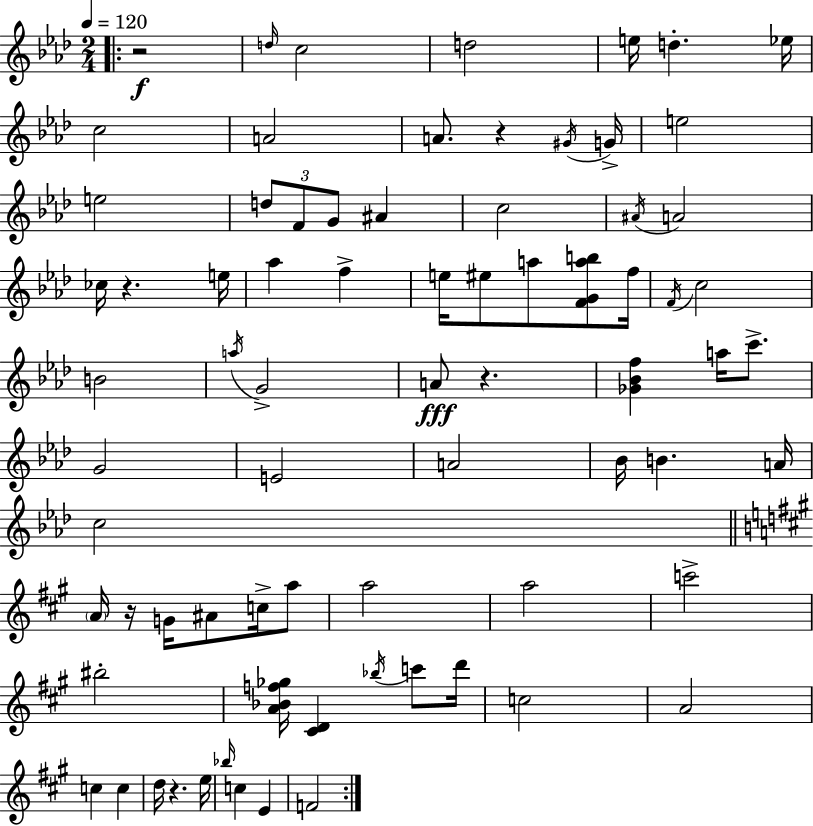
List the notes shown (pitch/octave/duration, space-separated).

R/h {D5/s} C5/h D5/h E5/s D5/q. Eb5/s C5/h A4/h A4/e. R/q {G#4/s} G4/s E5/h E5/h 3(D5/e F4/e G4/e) A#4/q C5/h {A#4/s} A4/h Cb5/s R/q. E5/s Ab5/q F5/q E5/s E#5/e A5/e [F4,G4,A5,B5]/e F5/s {F4/s} C5/h B4/h {A5/s} G4/h A4/e R/q. [Gb4,Bb4,F5]/q A5/s C6/e. G4/h E4/h A4/h Bb4/s B4/q. A4/s C5/h A4/s R/s G4/s A#4/e C5/s A5/e A5/h A5/h C6/h B#5/h [A4,Bb4,F5,Gb5]/s [C#4,D4]/q {Bb5/s} C6/e D6/s C5/h A4/h C5/q C5/q D5/s R/q. E5/s {Bb5/s} C5/q E4/q F4/h